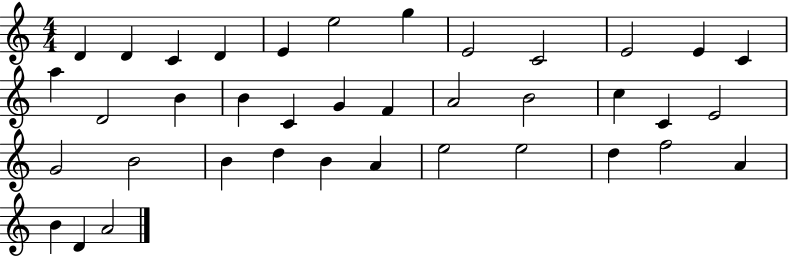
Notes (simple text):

D4/q D4/q C4/q D4/q E4/q E5/h G5/q E4/h C4/h E4/h E4/q C4/q A5/q D4/h B4/q B4/q C4/q G4/q F4/q A4/h B4/h C5/q C4/q E4/h G4/h B4/h B4/q D5/q B4/q A4/q E5/h E5/h D5/q F5/h A4/q B4/q D4/q A4/h